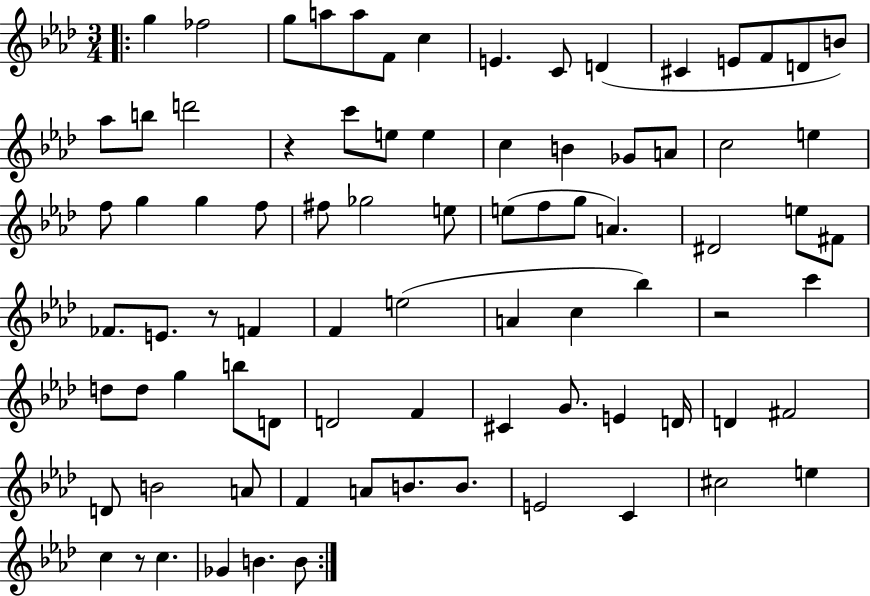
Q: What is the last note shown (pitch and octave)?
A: B4